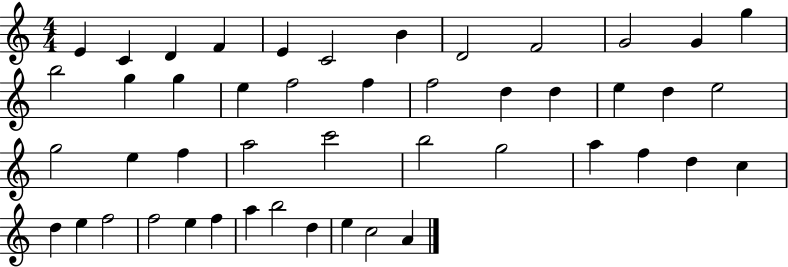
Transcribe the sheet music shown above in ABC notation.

X:1
T:
M:4/4
L:1/8
K:C
E2 C2 D2 F2 | E2 C4 B2 | D4 F4 | G4 G2 g2 |
b4 g2 g2 | e2 f4 f2 | f4 d2 d2 | e2 d2 e4 |
g4 e2 f2 | a4 c'4 | b4 g4 | a2 f2 d2 c2 |
d2 e2 f4 | f4 e2 f2 | a2 b4 d2 | e2 c4 A2 |]